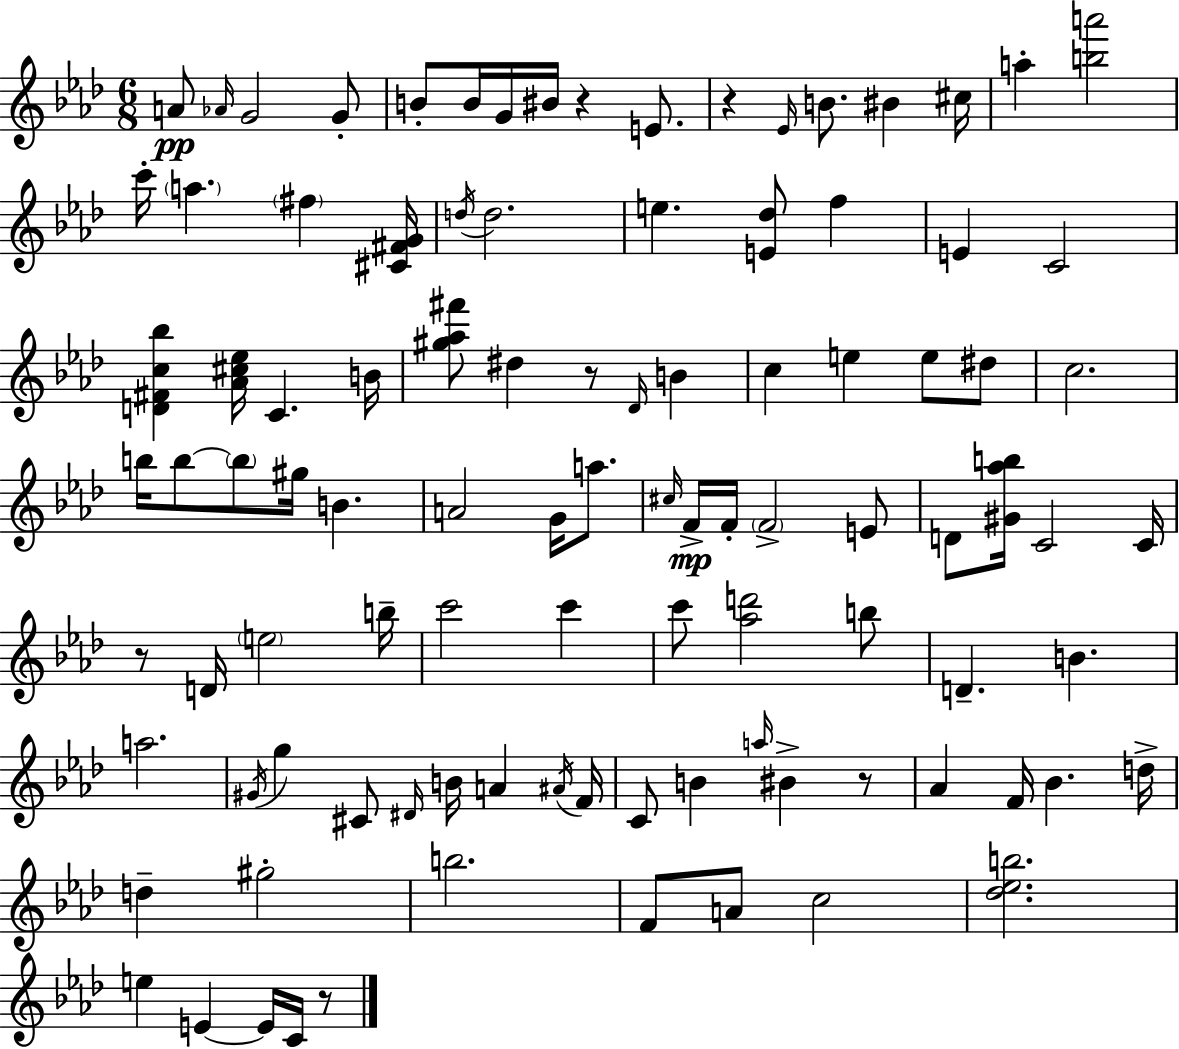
{
  \clef treble
  \numericTimeSignature
  \time 6/8
  \key aes \major
  a'8\pp \grace { aes'16 } g'2 g'8-. | b'8-. b'16 g'16 bis'16 r4 e'8. | r4 \grace { ees'16 } b'8. bis'4 cis''16 | a''4-. <b'' a'''>2 | \break c'''16-. \parenthesize a''4. \parenthesize fis''4 <cis' fis' g'>16 | \acciaccatura { d''16 } d''2. | e''4. <e' des''>8 f''4 | e'4 c'2 | \break <d' fis' c'' bes''>4 <aes' cis'' ees''>16 c'4. b'16 | <gis'' aes'' fis'''>8 dis''4 r8 \grace { des'16 } b'4 | c''4 e''4 e''8 dis''8 | c''2. | \break b''16 b''8~ \parenthesize b''8 gis''16 b'4. | a'2 g'16 a''8. | \grace { cis''16 }\mp f'16-> f'16-. \parenthesize f'2-> e'8 | d'8 <gis' aes'' b''>16 c'2 c'16 | \break r8 d'16 \parenthesize e''2 b''16-- | c'''2 c'''4 | c'''8 <aes'' d'''>2 b''8 | d'4.-- b'4. | \break a''2. | \acciaccatura { gis'16 } g''4 cis'8 \grace { dis'16 } b'16 a'4 \acciaccatura { ais'16 } f'16 | c'8 b'4 \grace { a''16 } bis'4-> r8 | aes'4 f'16 bes'4. d''16-> | \break d''4-- gis''2-. | b''2. | f'8 a'8 c''2 | <des'' ees'' b''>2. | \break e''4 e'4~ e'16 c'16 r8 | \bar "|."
}